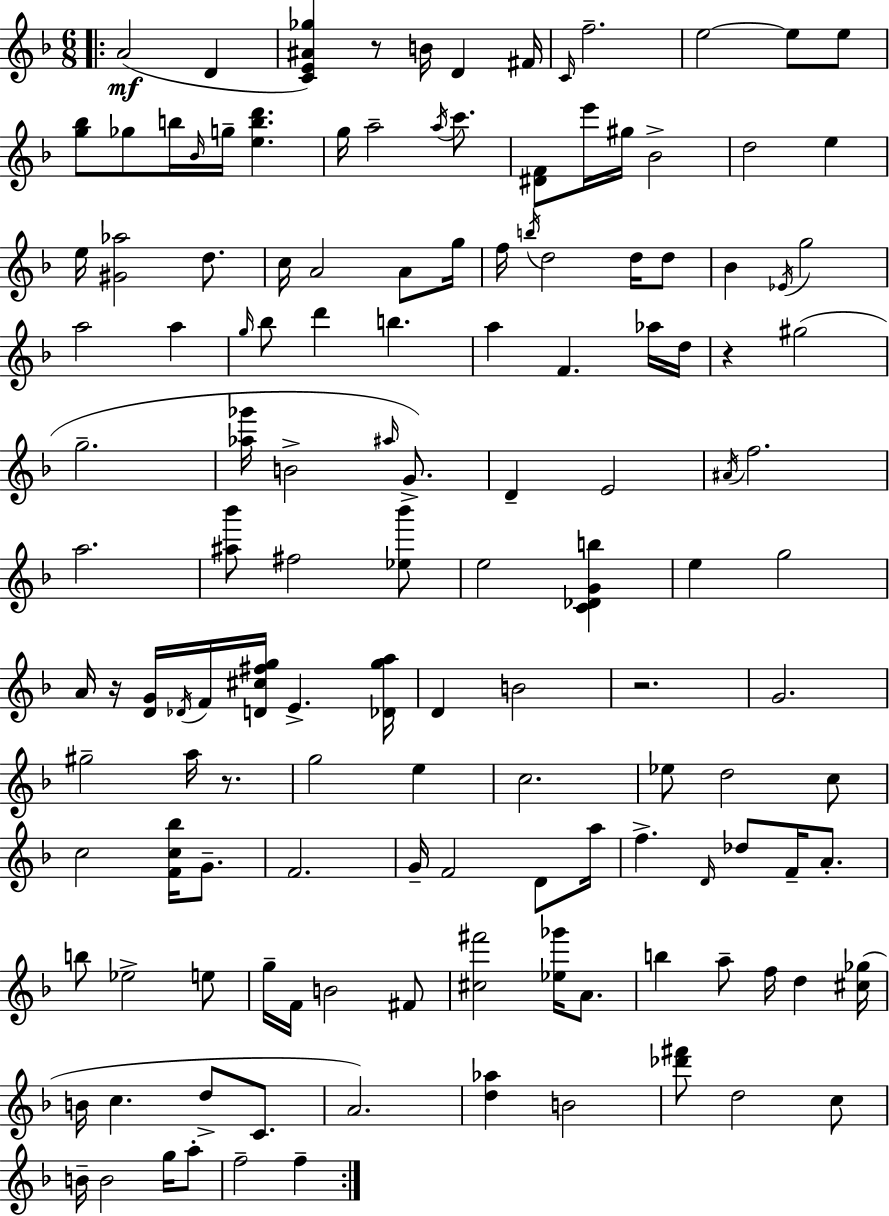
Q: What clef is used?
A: treble